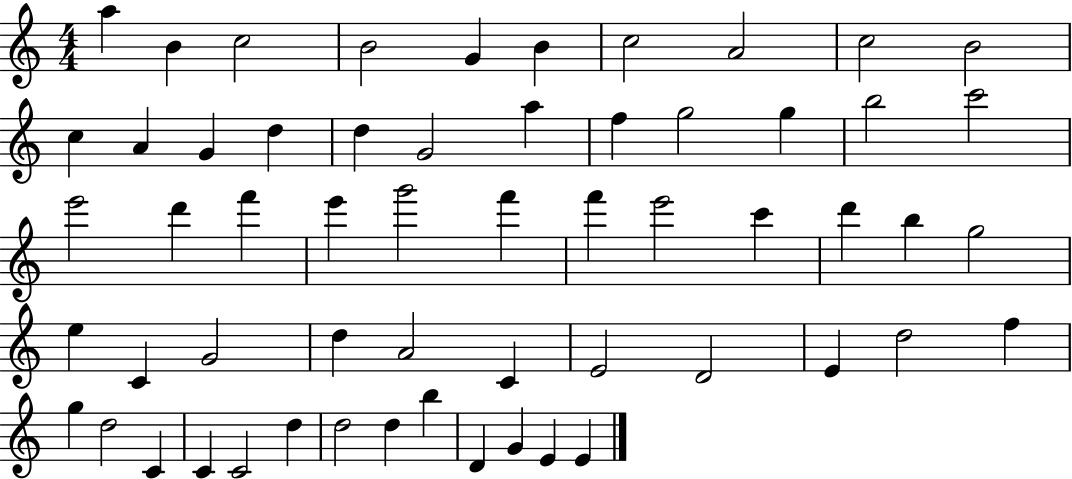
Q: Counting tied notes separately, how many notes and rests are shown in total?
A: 58